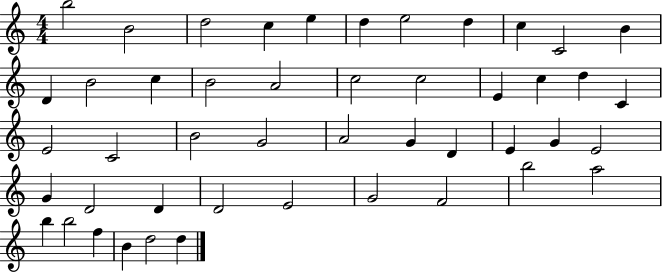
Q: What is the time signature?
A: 4/4